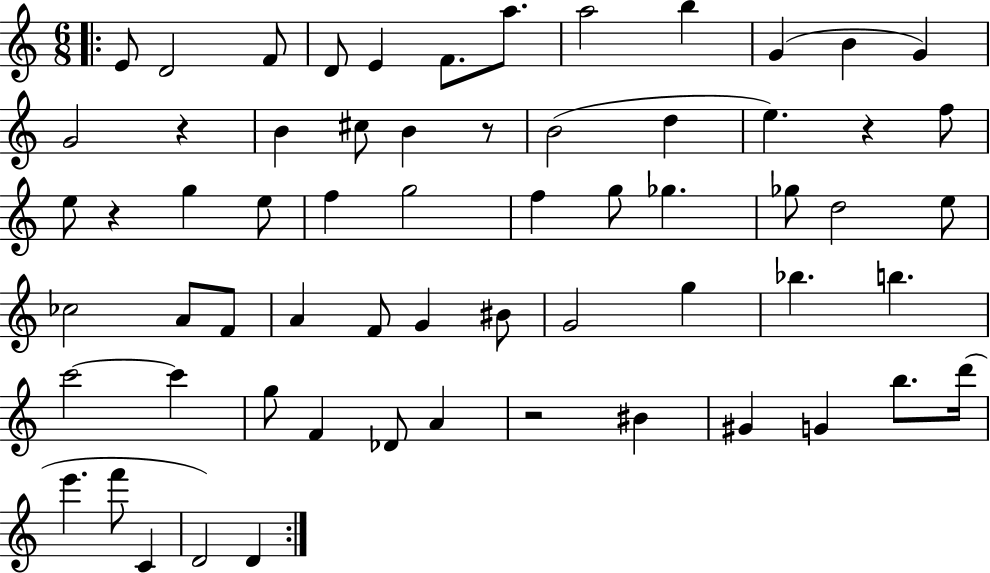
E4/e D4/h F4/e D4/e E4/q F4/e. A5/e. A5/h B5/q G4/q B4/q G4/q G4/h R/q B4/q C#5/e B4/q R/e B4/h D5/q E5/q. R/q F5/e E5/e R/q G5/q E5/e F5/q G5/h F5/q G5/e Gb5/q. Gb5/e D5/h E5/e Cb5/h A4/e F4/e A4/q F4/e G4/q B#4/e G4/h G5/q Bb5/q. B5/q. C6/h C6/q G5/e F4/q Db4/e A4/q R/h B#4/q G#4/q G4/q B5/e. D6/s E6/q. F6/e C4/q D4/h D4/q